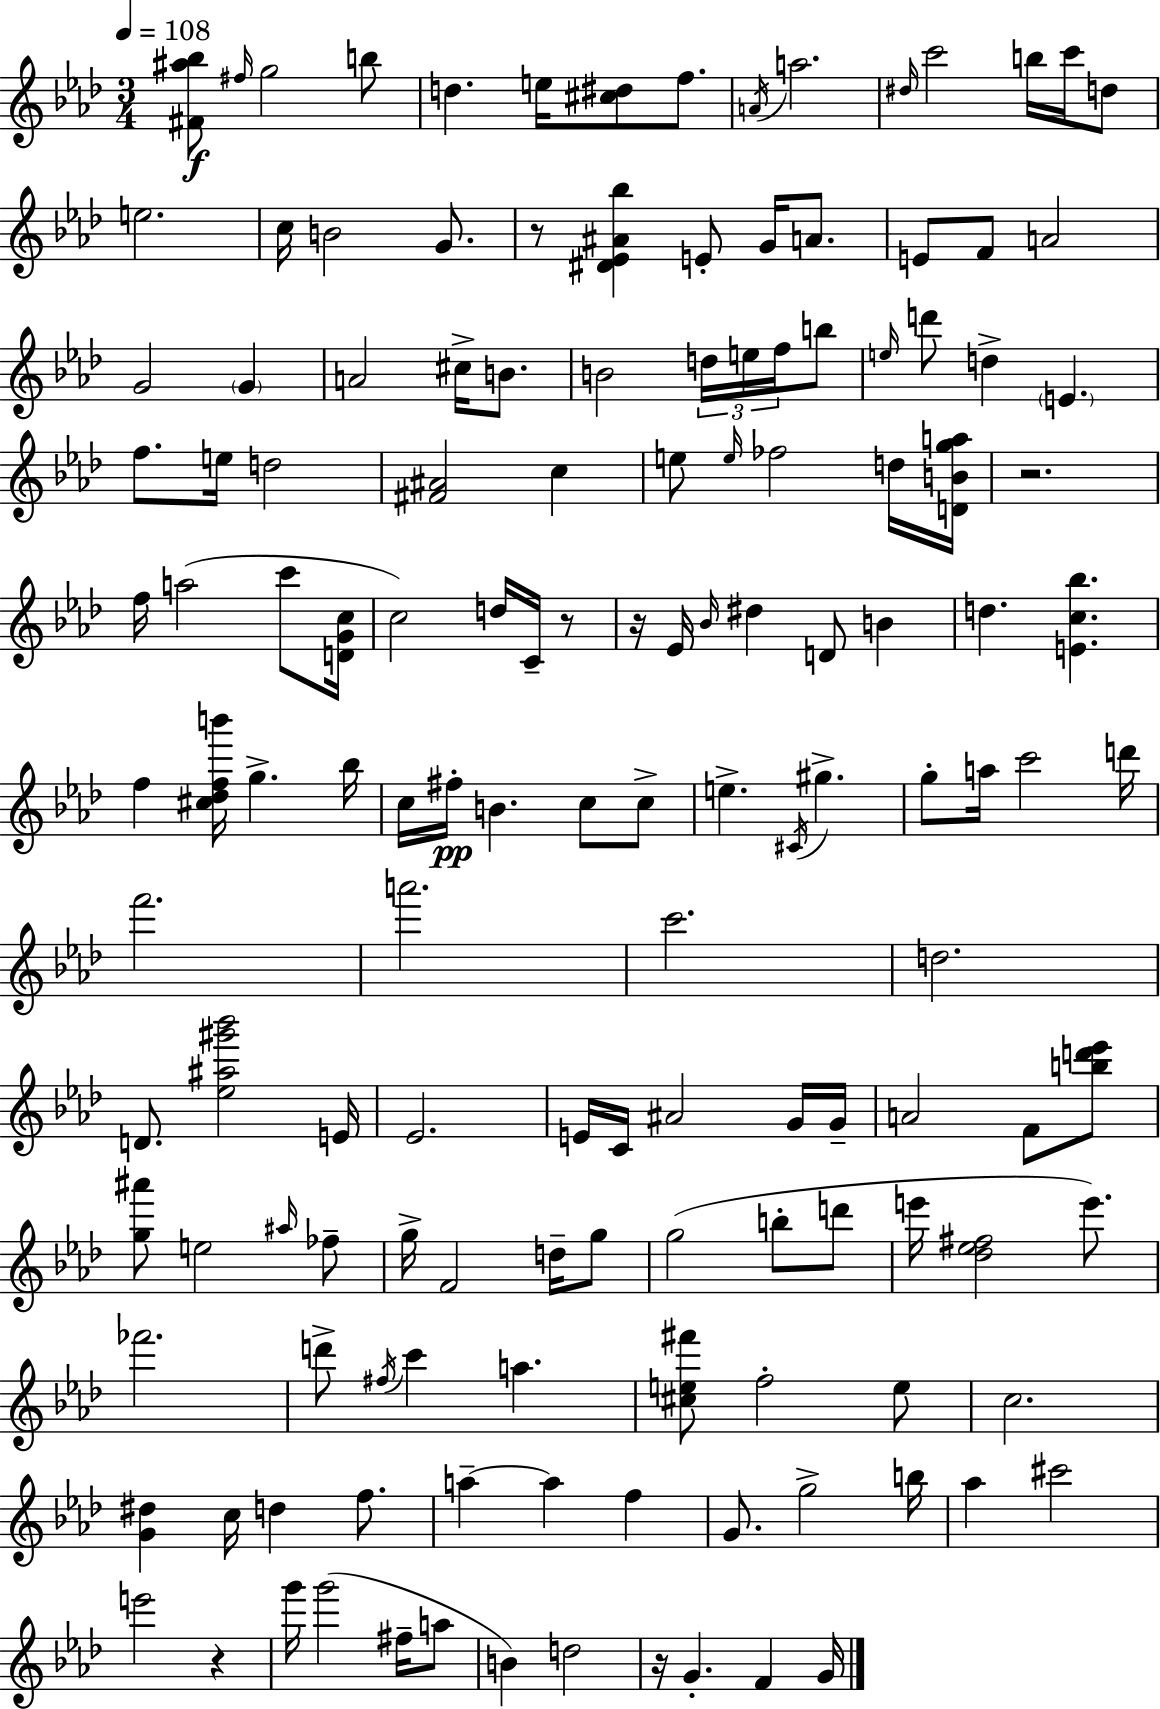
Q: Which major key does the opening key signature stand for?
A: Ab major